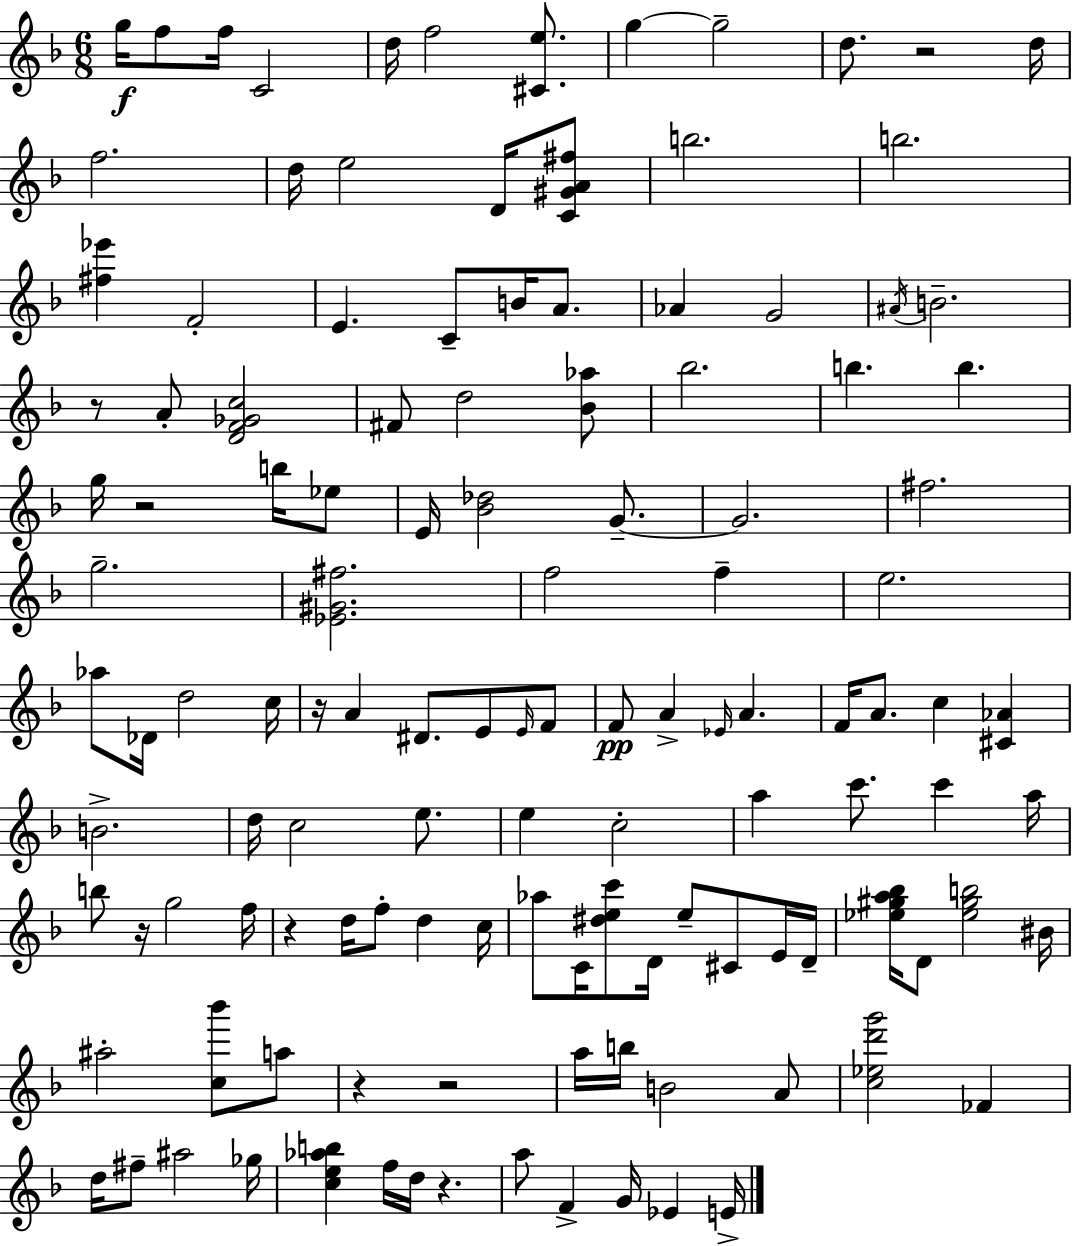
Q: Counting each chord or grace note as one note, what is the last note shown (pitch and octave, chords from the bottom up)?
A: E4